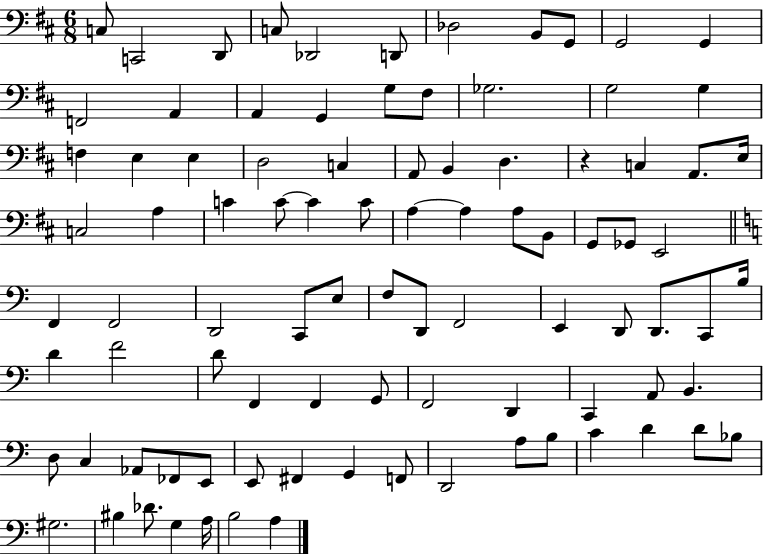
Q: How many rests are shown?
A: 1